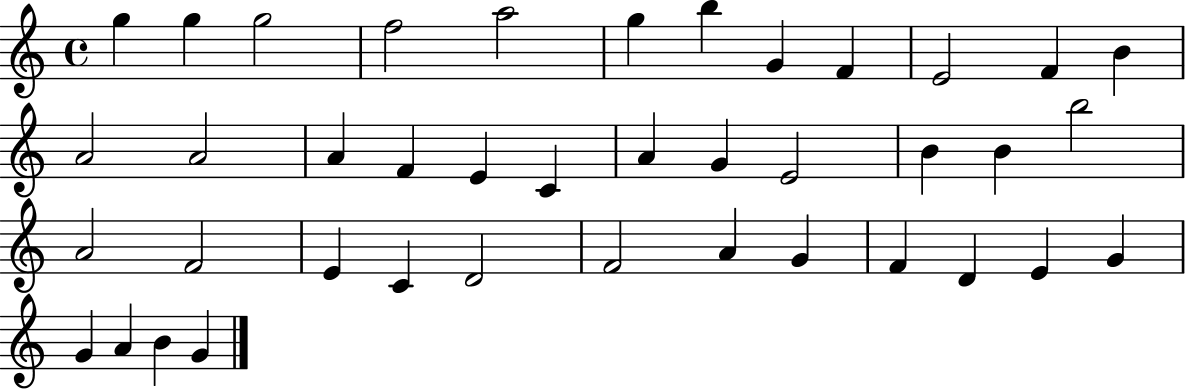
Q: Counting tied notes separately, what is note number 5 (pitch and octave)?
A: A5